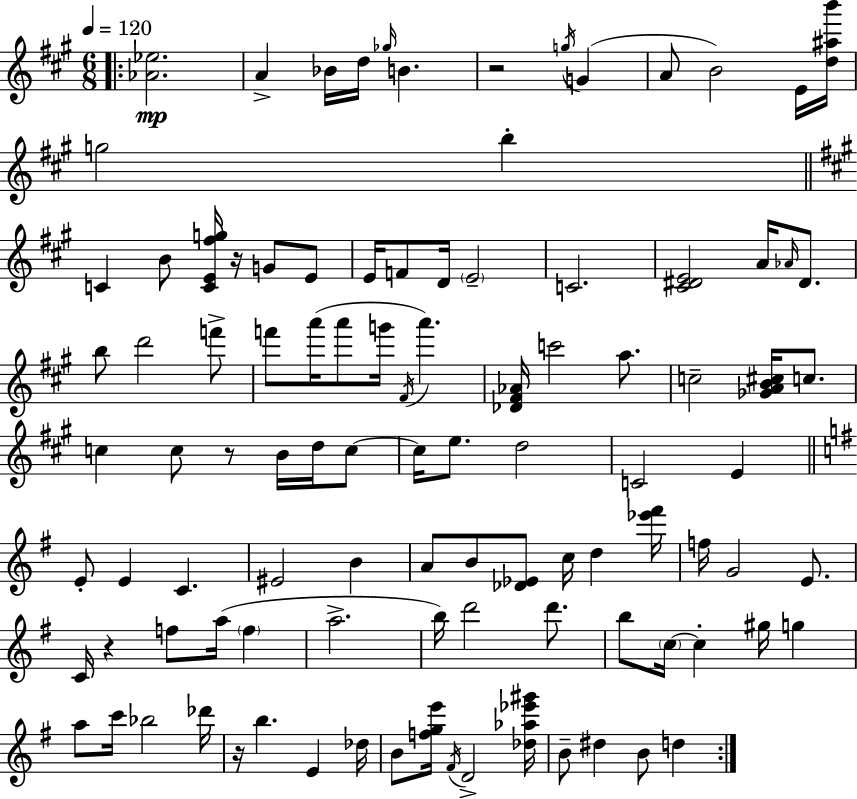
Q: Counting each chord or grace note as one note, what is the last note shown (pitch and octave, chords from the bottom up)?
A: D5